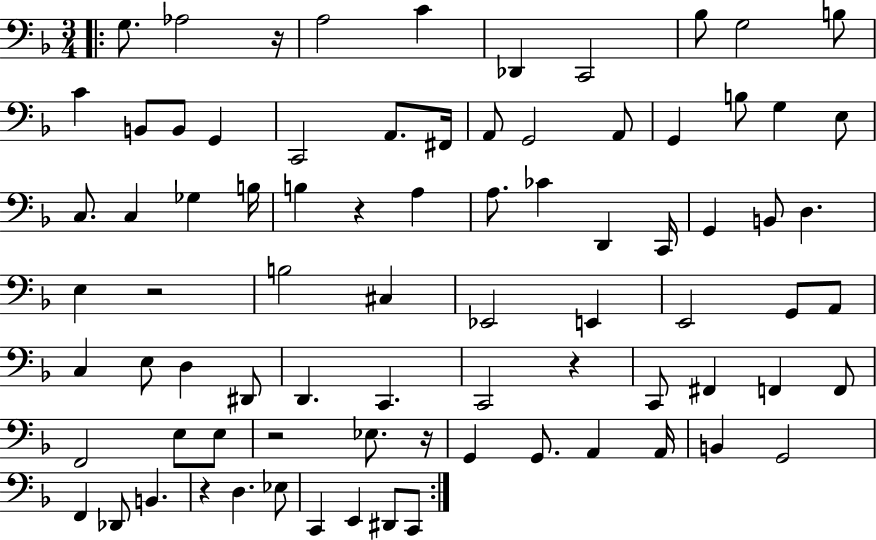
G3/e. Ab3/h R/s A3/h C4/q Db2/q C2/h Bb3/e G3/h B3/e C4/q B2/e B2/e G2/q C2/h A2/e. F#2/s A2/e G2/h A2/e G2/q B3/e G3/q E3/e C3/e. C3/q Gb3/q B3/s B3/q R/q A3/q A3/e. Cb4/q D2/q C2/s G2/q B2/e D3/q. E3/q R/h B3/h C#3/q Eb2/h E2/q E2/h G2/e A2/e C3/q E3/e D3/q D#2/e D2/q. C2/q. C2/h R/q C2/e F#2/q F2/q F2/e F2/h E3/e E3/e R/h Eb3/e. R/s G2/q G2/e. A2/q A2/s B2/q G2/h F2/q Db2/e B2/q. R/q D3/q. Eb3/e C2/q E2/q D#2/e C2/e